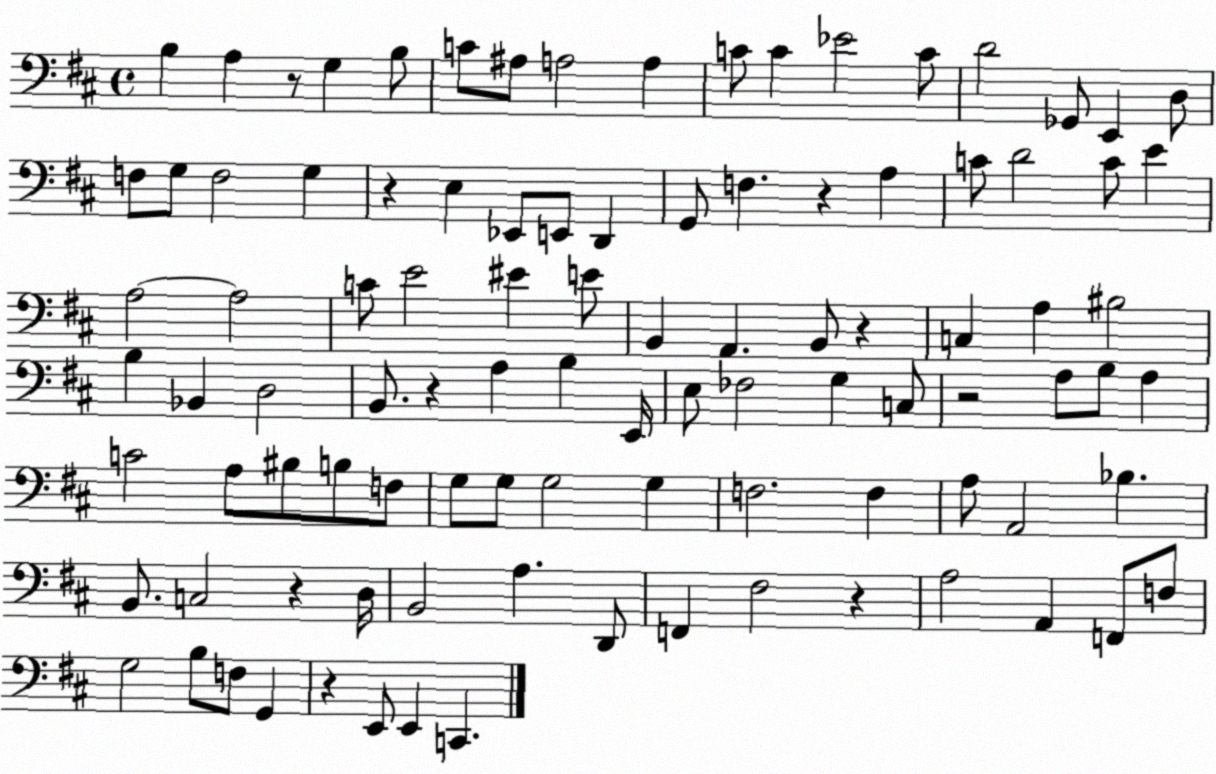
X:1
T:
M:C
L:1/8
K:D clef=bass
B,2 A,2 z G,2 B, | =C ^A, =A,4 =A,2 | =C =C2 _E4 =C | D4 _G,, E,,2 D, |
=F, G, =F,4 G,2 | z2 E,2 _E,, =E,, D,,2 | G,, =F,3 z2 A,2 | =C D4 =C E2 |
A,4- A,4 | =C E4 ^E2 =E | B,,2 A,,3 B,, z2 | =C,2 A,2 ^B,4 |
B,2 _B,,2 D,4 | B,,3/2 z2 A,2 B,2 E,,/2 | E, _F,4 G,2 =C, | z4 A, B, A,2 |
=C4 A, ^B, =B, =F, | G, G, G,4 G,2 | =F,6 =F,2 | A, A,,4 _B,3 |
B,,3/2 =C,4 z2 D,/2 | B,,4 A,3 D,, | =F,,2 ^F,4 z2 | A,4 A,,2 =F,, =F, |
G,4 B, =F, G,,2 | z2 E,, E,,2 =C,,3 |]